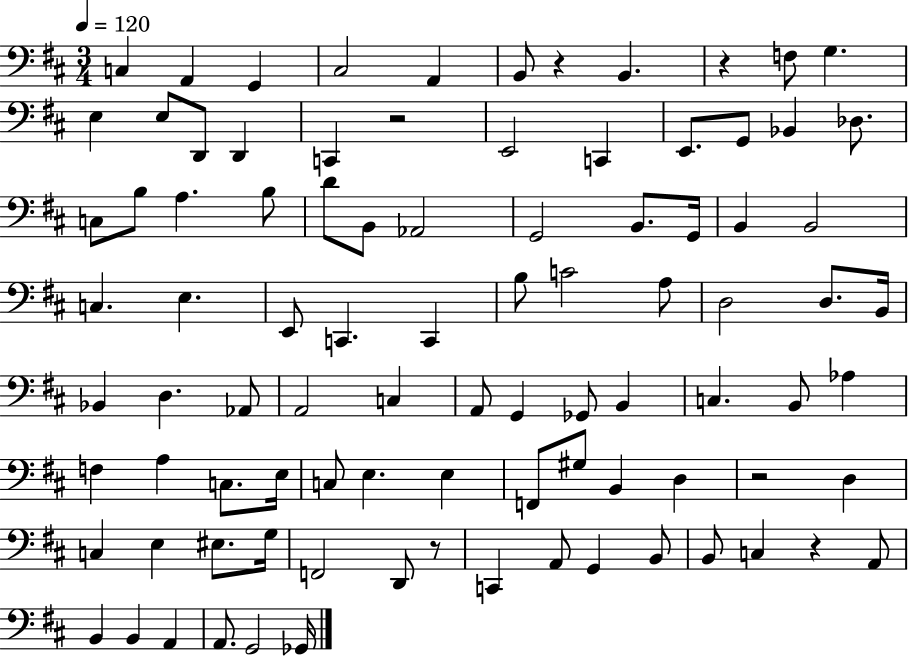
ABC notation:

X:1
T:
M:3/4
L:1/8
Q:1/4=120
K:D clef=bass
=C,2 A,,2 G,,2 | C,4 A,,2 | B,, z2 B,,3 | z2 =F, G,3 |
E,2 E, D,, D,,2 | =C,,2 z4 | E,,4 =C,,2 | E,,3/2 G,, _B,,2 _D,3/2 |
=C, B, A,3 B, | D B,, _A,,4 | G,,4 B,,3/2 G,,/2 | B,,2 B,,4 |
=C,3 E,3 | E,, =C,,3 =C,,2 | B, =C4 A, | D,4 D,3/2 B,,/2 |
_B,,2 D,3 _A,, | A,,4 =C,2 | A,, G,,2 _G,, B,,2 | =C,3 B,, _A,2 |
=F,2 A,2 =C,3/2 E,/2 | =C, E,3 E,2 | =F,, ^G, B,,2 D,2 | z4 D,2 |
=C,2 E,2 ^E,3/2 G,/2 | =F,,4 D,, z | =C,,2 A,, G,,2 B,, | B,, =C,2 z2 A,, |
B,,2 B,,2 A,,2 | A,,3/2 G,,4 _G,,/2 |]